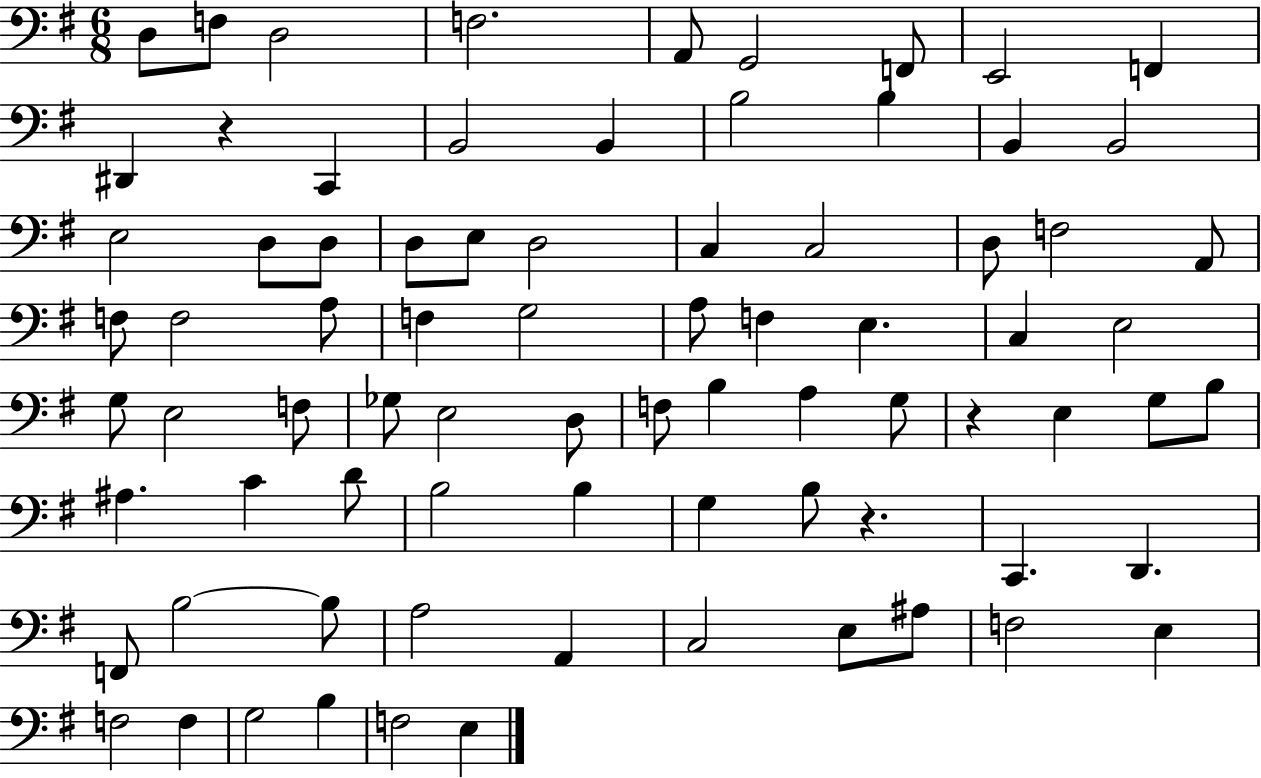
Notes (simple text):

D3/e F3/e D3/h F3/h. A2/e G2/h F2/e E2/h F2/q D#2/q R/q C2/q B2/h B2/q B3/h B3/q B2/q B2/h E3/h D3/e D3/e D3/e E3/e D3/h C3/q C3/h D3/e F3/h A2/e F3/e F3/h A3/e F3/q G3/h A3/e F3/q E3/q. C3/q E3/h G3/e E3/h F3/e Gb3/e E3/h D3/e F3/e B3/q A3/q G3/e R/q E3/q G3/e B3/e A#3/q. C4/q D4/e B3/h B3/q G3/q B3/e R/q. C2/q. D2/q. F2/e B3/h B3/e A3/h A2/q C3/h E3/e A#3/e F3/h E3/q F3/h F3/q G3/h B3/q F3/h E3/q